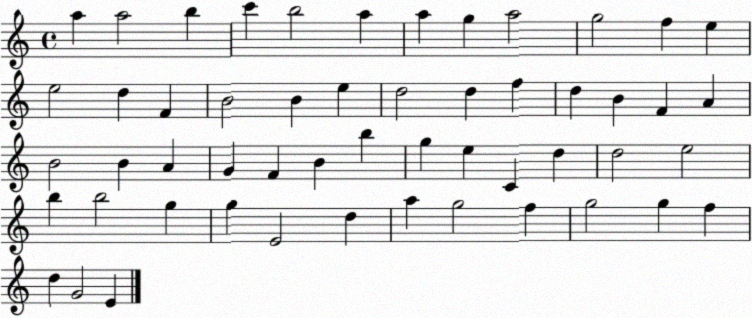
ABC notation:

X:1
T:
M:C
L:1/8
K:C
a2 a4 b2 | c'2 b4 a2 | a2 g2 a4 | g4 f2 e2 |
e4 d2 F2 | B4 B2 e2 | d4 d2 f2 | d2 B2 F2 A2 |
B4 B2 A2 | G2 F2 B2 b2 | g2 e2 C2 d2 | d4 e4 |
b2 b4 g2 | g2 E4 d2 | a2 g4 f2 | g4 g2 f2 |
d2 G4 E2 |]